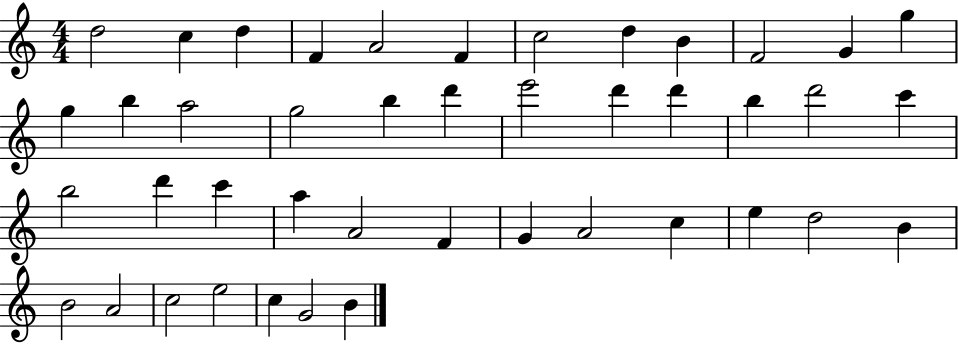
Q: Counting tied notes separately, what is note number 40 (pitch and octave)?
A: E5